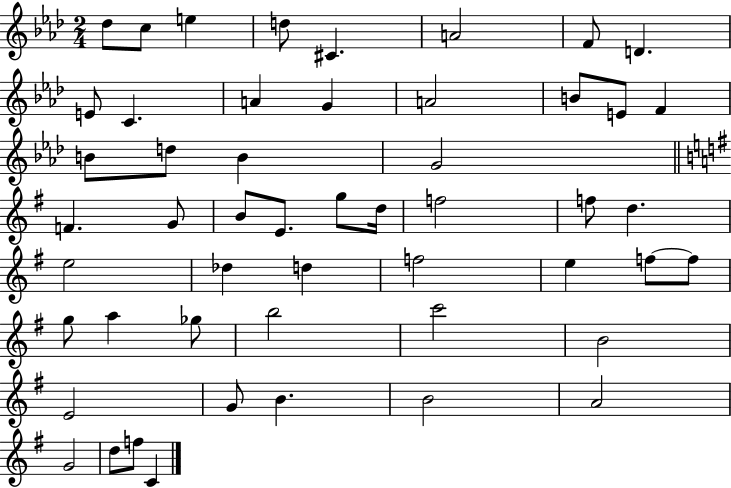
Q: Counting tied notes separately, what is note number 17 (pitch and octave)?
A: B4